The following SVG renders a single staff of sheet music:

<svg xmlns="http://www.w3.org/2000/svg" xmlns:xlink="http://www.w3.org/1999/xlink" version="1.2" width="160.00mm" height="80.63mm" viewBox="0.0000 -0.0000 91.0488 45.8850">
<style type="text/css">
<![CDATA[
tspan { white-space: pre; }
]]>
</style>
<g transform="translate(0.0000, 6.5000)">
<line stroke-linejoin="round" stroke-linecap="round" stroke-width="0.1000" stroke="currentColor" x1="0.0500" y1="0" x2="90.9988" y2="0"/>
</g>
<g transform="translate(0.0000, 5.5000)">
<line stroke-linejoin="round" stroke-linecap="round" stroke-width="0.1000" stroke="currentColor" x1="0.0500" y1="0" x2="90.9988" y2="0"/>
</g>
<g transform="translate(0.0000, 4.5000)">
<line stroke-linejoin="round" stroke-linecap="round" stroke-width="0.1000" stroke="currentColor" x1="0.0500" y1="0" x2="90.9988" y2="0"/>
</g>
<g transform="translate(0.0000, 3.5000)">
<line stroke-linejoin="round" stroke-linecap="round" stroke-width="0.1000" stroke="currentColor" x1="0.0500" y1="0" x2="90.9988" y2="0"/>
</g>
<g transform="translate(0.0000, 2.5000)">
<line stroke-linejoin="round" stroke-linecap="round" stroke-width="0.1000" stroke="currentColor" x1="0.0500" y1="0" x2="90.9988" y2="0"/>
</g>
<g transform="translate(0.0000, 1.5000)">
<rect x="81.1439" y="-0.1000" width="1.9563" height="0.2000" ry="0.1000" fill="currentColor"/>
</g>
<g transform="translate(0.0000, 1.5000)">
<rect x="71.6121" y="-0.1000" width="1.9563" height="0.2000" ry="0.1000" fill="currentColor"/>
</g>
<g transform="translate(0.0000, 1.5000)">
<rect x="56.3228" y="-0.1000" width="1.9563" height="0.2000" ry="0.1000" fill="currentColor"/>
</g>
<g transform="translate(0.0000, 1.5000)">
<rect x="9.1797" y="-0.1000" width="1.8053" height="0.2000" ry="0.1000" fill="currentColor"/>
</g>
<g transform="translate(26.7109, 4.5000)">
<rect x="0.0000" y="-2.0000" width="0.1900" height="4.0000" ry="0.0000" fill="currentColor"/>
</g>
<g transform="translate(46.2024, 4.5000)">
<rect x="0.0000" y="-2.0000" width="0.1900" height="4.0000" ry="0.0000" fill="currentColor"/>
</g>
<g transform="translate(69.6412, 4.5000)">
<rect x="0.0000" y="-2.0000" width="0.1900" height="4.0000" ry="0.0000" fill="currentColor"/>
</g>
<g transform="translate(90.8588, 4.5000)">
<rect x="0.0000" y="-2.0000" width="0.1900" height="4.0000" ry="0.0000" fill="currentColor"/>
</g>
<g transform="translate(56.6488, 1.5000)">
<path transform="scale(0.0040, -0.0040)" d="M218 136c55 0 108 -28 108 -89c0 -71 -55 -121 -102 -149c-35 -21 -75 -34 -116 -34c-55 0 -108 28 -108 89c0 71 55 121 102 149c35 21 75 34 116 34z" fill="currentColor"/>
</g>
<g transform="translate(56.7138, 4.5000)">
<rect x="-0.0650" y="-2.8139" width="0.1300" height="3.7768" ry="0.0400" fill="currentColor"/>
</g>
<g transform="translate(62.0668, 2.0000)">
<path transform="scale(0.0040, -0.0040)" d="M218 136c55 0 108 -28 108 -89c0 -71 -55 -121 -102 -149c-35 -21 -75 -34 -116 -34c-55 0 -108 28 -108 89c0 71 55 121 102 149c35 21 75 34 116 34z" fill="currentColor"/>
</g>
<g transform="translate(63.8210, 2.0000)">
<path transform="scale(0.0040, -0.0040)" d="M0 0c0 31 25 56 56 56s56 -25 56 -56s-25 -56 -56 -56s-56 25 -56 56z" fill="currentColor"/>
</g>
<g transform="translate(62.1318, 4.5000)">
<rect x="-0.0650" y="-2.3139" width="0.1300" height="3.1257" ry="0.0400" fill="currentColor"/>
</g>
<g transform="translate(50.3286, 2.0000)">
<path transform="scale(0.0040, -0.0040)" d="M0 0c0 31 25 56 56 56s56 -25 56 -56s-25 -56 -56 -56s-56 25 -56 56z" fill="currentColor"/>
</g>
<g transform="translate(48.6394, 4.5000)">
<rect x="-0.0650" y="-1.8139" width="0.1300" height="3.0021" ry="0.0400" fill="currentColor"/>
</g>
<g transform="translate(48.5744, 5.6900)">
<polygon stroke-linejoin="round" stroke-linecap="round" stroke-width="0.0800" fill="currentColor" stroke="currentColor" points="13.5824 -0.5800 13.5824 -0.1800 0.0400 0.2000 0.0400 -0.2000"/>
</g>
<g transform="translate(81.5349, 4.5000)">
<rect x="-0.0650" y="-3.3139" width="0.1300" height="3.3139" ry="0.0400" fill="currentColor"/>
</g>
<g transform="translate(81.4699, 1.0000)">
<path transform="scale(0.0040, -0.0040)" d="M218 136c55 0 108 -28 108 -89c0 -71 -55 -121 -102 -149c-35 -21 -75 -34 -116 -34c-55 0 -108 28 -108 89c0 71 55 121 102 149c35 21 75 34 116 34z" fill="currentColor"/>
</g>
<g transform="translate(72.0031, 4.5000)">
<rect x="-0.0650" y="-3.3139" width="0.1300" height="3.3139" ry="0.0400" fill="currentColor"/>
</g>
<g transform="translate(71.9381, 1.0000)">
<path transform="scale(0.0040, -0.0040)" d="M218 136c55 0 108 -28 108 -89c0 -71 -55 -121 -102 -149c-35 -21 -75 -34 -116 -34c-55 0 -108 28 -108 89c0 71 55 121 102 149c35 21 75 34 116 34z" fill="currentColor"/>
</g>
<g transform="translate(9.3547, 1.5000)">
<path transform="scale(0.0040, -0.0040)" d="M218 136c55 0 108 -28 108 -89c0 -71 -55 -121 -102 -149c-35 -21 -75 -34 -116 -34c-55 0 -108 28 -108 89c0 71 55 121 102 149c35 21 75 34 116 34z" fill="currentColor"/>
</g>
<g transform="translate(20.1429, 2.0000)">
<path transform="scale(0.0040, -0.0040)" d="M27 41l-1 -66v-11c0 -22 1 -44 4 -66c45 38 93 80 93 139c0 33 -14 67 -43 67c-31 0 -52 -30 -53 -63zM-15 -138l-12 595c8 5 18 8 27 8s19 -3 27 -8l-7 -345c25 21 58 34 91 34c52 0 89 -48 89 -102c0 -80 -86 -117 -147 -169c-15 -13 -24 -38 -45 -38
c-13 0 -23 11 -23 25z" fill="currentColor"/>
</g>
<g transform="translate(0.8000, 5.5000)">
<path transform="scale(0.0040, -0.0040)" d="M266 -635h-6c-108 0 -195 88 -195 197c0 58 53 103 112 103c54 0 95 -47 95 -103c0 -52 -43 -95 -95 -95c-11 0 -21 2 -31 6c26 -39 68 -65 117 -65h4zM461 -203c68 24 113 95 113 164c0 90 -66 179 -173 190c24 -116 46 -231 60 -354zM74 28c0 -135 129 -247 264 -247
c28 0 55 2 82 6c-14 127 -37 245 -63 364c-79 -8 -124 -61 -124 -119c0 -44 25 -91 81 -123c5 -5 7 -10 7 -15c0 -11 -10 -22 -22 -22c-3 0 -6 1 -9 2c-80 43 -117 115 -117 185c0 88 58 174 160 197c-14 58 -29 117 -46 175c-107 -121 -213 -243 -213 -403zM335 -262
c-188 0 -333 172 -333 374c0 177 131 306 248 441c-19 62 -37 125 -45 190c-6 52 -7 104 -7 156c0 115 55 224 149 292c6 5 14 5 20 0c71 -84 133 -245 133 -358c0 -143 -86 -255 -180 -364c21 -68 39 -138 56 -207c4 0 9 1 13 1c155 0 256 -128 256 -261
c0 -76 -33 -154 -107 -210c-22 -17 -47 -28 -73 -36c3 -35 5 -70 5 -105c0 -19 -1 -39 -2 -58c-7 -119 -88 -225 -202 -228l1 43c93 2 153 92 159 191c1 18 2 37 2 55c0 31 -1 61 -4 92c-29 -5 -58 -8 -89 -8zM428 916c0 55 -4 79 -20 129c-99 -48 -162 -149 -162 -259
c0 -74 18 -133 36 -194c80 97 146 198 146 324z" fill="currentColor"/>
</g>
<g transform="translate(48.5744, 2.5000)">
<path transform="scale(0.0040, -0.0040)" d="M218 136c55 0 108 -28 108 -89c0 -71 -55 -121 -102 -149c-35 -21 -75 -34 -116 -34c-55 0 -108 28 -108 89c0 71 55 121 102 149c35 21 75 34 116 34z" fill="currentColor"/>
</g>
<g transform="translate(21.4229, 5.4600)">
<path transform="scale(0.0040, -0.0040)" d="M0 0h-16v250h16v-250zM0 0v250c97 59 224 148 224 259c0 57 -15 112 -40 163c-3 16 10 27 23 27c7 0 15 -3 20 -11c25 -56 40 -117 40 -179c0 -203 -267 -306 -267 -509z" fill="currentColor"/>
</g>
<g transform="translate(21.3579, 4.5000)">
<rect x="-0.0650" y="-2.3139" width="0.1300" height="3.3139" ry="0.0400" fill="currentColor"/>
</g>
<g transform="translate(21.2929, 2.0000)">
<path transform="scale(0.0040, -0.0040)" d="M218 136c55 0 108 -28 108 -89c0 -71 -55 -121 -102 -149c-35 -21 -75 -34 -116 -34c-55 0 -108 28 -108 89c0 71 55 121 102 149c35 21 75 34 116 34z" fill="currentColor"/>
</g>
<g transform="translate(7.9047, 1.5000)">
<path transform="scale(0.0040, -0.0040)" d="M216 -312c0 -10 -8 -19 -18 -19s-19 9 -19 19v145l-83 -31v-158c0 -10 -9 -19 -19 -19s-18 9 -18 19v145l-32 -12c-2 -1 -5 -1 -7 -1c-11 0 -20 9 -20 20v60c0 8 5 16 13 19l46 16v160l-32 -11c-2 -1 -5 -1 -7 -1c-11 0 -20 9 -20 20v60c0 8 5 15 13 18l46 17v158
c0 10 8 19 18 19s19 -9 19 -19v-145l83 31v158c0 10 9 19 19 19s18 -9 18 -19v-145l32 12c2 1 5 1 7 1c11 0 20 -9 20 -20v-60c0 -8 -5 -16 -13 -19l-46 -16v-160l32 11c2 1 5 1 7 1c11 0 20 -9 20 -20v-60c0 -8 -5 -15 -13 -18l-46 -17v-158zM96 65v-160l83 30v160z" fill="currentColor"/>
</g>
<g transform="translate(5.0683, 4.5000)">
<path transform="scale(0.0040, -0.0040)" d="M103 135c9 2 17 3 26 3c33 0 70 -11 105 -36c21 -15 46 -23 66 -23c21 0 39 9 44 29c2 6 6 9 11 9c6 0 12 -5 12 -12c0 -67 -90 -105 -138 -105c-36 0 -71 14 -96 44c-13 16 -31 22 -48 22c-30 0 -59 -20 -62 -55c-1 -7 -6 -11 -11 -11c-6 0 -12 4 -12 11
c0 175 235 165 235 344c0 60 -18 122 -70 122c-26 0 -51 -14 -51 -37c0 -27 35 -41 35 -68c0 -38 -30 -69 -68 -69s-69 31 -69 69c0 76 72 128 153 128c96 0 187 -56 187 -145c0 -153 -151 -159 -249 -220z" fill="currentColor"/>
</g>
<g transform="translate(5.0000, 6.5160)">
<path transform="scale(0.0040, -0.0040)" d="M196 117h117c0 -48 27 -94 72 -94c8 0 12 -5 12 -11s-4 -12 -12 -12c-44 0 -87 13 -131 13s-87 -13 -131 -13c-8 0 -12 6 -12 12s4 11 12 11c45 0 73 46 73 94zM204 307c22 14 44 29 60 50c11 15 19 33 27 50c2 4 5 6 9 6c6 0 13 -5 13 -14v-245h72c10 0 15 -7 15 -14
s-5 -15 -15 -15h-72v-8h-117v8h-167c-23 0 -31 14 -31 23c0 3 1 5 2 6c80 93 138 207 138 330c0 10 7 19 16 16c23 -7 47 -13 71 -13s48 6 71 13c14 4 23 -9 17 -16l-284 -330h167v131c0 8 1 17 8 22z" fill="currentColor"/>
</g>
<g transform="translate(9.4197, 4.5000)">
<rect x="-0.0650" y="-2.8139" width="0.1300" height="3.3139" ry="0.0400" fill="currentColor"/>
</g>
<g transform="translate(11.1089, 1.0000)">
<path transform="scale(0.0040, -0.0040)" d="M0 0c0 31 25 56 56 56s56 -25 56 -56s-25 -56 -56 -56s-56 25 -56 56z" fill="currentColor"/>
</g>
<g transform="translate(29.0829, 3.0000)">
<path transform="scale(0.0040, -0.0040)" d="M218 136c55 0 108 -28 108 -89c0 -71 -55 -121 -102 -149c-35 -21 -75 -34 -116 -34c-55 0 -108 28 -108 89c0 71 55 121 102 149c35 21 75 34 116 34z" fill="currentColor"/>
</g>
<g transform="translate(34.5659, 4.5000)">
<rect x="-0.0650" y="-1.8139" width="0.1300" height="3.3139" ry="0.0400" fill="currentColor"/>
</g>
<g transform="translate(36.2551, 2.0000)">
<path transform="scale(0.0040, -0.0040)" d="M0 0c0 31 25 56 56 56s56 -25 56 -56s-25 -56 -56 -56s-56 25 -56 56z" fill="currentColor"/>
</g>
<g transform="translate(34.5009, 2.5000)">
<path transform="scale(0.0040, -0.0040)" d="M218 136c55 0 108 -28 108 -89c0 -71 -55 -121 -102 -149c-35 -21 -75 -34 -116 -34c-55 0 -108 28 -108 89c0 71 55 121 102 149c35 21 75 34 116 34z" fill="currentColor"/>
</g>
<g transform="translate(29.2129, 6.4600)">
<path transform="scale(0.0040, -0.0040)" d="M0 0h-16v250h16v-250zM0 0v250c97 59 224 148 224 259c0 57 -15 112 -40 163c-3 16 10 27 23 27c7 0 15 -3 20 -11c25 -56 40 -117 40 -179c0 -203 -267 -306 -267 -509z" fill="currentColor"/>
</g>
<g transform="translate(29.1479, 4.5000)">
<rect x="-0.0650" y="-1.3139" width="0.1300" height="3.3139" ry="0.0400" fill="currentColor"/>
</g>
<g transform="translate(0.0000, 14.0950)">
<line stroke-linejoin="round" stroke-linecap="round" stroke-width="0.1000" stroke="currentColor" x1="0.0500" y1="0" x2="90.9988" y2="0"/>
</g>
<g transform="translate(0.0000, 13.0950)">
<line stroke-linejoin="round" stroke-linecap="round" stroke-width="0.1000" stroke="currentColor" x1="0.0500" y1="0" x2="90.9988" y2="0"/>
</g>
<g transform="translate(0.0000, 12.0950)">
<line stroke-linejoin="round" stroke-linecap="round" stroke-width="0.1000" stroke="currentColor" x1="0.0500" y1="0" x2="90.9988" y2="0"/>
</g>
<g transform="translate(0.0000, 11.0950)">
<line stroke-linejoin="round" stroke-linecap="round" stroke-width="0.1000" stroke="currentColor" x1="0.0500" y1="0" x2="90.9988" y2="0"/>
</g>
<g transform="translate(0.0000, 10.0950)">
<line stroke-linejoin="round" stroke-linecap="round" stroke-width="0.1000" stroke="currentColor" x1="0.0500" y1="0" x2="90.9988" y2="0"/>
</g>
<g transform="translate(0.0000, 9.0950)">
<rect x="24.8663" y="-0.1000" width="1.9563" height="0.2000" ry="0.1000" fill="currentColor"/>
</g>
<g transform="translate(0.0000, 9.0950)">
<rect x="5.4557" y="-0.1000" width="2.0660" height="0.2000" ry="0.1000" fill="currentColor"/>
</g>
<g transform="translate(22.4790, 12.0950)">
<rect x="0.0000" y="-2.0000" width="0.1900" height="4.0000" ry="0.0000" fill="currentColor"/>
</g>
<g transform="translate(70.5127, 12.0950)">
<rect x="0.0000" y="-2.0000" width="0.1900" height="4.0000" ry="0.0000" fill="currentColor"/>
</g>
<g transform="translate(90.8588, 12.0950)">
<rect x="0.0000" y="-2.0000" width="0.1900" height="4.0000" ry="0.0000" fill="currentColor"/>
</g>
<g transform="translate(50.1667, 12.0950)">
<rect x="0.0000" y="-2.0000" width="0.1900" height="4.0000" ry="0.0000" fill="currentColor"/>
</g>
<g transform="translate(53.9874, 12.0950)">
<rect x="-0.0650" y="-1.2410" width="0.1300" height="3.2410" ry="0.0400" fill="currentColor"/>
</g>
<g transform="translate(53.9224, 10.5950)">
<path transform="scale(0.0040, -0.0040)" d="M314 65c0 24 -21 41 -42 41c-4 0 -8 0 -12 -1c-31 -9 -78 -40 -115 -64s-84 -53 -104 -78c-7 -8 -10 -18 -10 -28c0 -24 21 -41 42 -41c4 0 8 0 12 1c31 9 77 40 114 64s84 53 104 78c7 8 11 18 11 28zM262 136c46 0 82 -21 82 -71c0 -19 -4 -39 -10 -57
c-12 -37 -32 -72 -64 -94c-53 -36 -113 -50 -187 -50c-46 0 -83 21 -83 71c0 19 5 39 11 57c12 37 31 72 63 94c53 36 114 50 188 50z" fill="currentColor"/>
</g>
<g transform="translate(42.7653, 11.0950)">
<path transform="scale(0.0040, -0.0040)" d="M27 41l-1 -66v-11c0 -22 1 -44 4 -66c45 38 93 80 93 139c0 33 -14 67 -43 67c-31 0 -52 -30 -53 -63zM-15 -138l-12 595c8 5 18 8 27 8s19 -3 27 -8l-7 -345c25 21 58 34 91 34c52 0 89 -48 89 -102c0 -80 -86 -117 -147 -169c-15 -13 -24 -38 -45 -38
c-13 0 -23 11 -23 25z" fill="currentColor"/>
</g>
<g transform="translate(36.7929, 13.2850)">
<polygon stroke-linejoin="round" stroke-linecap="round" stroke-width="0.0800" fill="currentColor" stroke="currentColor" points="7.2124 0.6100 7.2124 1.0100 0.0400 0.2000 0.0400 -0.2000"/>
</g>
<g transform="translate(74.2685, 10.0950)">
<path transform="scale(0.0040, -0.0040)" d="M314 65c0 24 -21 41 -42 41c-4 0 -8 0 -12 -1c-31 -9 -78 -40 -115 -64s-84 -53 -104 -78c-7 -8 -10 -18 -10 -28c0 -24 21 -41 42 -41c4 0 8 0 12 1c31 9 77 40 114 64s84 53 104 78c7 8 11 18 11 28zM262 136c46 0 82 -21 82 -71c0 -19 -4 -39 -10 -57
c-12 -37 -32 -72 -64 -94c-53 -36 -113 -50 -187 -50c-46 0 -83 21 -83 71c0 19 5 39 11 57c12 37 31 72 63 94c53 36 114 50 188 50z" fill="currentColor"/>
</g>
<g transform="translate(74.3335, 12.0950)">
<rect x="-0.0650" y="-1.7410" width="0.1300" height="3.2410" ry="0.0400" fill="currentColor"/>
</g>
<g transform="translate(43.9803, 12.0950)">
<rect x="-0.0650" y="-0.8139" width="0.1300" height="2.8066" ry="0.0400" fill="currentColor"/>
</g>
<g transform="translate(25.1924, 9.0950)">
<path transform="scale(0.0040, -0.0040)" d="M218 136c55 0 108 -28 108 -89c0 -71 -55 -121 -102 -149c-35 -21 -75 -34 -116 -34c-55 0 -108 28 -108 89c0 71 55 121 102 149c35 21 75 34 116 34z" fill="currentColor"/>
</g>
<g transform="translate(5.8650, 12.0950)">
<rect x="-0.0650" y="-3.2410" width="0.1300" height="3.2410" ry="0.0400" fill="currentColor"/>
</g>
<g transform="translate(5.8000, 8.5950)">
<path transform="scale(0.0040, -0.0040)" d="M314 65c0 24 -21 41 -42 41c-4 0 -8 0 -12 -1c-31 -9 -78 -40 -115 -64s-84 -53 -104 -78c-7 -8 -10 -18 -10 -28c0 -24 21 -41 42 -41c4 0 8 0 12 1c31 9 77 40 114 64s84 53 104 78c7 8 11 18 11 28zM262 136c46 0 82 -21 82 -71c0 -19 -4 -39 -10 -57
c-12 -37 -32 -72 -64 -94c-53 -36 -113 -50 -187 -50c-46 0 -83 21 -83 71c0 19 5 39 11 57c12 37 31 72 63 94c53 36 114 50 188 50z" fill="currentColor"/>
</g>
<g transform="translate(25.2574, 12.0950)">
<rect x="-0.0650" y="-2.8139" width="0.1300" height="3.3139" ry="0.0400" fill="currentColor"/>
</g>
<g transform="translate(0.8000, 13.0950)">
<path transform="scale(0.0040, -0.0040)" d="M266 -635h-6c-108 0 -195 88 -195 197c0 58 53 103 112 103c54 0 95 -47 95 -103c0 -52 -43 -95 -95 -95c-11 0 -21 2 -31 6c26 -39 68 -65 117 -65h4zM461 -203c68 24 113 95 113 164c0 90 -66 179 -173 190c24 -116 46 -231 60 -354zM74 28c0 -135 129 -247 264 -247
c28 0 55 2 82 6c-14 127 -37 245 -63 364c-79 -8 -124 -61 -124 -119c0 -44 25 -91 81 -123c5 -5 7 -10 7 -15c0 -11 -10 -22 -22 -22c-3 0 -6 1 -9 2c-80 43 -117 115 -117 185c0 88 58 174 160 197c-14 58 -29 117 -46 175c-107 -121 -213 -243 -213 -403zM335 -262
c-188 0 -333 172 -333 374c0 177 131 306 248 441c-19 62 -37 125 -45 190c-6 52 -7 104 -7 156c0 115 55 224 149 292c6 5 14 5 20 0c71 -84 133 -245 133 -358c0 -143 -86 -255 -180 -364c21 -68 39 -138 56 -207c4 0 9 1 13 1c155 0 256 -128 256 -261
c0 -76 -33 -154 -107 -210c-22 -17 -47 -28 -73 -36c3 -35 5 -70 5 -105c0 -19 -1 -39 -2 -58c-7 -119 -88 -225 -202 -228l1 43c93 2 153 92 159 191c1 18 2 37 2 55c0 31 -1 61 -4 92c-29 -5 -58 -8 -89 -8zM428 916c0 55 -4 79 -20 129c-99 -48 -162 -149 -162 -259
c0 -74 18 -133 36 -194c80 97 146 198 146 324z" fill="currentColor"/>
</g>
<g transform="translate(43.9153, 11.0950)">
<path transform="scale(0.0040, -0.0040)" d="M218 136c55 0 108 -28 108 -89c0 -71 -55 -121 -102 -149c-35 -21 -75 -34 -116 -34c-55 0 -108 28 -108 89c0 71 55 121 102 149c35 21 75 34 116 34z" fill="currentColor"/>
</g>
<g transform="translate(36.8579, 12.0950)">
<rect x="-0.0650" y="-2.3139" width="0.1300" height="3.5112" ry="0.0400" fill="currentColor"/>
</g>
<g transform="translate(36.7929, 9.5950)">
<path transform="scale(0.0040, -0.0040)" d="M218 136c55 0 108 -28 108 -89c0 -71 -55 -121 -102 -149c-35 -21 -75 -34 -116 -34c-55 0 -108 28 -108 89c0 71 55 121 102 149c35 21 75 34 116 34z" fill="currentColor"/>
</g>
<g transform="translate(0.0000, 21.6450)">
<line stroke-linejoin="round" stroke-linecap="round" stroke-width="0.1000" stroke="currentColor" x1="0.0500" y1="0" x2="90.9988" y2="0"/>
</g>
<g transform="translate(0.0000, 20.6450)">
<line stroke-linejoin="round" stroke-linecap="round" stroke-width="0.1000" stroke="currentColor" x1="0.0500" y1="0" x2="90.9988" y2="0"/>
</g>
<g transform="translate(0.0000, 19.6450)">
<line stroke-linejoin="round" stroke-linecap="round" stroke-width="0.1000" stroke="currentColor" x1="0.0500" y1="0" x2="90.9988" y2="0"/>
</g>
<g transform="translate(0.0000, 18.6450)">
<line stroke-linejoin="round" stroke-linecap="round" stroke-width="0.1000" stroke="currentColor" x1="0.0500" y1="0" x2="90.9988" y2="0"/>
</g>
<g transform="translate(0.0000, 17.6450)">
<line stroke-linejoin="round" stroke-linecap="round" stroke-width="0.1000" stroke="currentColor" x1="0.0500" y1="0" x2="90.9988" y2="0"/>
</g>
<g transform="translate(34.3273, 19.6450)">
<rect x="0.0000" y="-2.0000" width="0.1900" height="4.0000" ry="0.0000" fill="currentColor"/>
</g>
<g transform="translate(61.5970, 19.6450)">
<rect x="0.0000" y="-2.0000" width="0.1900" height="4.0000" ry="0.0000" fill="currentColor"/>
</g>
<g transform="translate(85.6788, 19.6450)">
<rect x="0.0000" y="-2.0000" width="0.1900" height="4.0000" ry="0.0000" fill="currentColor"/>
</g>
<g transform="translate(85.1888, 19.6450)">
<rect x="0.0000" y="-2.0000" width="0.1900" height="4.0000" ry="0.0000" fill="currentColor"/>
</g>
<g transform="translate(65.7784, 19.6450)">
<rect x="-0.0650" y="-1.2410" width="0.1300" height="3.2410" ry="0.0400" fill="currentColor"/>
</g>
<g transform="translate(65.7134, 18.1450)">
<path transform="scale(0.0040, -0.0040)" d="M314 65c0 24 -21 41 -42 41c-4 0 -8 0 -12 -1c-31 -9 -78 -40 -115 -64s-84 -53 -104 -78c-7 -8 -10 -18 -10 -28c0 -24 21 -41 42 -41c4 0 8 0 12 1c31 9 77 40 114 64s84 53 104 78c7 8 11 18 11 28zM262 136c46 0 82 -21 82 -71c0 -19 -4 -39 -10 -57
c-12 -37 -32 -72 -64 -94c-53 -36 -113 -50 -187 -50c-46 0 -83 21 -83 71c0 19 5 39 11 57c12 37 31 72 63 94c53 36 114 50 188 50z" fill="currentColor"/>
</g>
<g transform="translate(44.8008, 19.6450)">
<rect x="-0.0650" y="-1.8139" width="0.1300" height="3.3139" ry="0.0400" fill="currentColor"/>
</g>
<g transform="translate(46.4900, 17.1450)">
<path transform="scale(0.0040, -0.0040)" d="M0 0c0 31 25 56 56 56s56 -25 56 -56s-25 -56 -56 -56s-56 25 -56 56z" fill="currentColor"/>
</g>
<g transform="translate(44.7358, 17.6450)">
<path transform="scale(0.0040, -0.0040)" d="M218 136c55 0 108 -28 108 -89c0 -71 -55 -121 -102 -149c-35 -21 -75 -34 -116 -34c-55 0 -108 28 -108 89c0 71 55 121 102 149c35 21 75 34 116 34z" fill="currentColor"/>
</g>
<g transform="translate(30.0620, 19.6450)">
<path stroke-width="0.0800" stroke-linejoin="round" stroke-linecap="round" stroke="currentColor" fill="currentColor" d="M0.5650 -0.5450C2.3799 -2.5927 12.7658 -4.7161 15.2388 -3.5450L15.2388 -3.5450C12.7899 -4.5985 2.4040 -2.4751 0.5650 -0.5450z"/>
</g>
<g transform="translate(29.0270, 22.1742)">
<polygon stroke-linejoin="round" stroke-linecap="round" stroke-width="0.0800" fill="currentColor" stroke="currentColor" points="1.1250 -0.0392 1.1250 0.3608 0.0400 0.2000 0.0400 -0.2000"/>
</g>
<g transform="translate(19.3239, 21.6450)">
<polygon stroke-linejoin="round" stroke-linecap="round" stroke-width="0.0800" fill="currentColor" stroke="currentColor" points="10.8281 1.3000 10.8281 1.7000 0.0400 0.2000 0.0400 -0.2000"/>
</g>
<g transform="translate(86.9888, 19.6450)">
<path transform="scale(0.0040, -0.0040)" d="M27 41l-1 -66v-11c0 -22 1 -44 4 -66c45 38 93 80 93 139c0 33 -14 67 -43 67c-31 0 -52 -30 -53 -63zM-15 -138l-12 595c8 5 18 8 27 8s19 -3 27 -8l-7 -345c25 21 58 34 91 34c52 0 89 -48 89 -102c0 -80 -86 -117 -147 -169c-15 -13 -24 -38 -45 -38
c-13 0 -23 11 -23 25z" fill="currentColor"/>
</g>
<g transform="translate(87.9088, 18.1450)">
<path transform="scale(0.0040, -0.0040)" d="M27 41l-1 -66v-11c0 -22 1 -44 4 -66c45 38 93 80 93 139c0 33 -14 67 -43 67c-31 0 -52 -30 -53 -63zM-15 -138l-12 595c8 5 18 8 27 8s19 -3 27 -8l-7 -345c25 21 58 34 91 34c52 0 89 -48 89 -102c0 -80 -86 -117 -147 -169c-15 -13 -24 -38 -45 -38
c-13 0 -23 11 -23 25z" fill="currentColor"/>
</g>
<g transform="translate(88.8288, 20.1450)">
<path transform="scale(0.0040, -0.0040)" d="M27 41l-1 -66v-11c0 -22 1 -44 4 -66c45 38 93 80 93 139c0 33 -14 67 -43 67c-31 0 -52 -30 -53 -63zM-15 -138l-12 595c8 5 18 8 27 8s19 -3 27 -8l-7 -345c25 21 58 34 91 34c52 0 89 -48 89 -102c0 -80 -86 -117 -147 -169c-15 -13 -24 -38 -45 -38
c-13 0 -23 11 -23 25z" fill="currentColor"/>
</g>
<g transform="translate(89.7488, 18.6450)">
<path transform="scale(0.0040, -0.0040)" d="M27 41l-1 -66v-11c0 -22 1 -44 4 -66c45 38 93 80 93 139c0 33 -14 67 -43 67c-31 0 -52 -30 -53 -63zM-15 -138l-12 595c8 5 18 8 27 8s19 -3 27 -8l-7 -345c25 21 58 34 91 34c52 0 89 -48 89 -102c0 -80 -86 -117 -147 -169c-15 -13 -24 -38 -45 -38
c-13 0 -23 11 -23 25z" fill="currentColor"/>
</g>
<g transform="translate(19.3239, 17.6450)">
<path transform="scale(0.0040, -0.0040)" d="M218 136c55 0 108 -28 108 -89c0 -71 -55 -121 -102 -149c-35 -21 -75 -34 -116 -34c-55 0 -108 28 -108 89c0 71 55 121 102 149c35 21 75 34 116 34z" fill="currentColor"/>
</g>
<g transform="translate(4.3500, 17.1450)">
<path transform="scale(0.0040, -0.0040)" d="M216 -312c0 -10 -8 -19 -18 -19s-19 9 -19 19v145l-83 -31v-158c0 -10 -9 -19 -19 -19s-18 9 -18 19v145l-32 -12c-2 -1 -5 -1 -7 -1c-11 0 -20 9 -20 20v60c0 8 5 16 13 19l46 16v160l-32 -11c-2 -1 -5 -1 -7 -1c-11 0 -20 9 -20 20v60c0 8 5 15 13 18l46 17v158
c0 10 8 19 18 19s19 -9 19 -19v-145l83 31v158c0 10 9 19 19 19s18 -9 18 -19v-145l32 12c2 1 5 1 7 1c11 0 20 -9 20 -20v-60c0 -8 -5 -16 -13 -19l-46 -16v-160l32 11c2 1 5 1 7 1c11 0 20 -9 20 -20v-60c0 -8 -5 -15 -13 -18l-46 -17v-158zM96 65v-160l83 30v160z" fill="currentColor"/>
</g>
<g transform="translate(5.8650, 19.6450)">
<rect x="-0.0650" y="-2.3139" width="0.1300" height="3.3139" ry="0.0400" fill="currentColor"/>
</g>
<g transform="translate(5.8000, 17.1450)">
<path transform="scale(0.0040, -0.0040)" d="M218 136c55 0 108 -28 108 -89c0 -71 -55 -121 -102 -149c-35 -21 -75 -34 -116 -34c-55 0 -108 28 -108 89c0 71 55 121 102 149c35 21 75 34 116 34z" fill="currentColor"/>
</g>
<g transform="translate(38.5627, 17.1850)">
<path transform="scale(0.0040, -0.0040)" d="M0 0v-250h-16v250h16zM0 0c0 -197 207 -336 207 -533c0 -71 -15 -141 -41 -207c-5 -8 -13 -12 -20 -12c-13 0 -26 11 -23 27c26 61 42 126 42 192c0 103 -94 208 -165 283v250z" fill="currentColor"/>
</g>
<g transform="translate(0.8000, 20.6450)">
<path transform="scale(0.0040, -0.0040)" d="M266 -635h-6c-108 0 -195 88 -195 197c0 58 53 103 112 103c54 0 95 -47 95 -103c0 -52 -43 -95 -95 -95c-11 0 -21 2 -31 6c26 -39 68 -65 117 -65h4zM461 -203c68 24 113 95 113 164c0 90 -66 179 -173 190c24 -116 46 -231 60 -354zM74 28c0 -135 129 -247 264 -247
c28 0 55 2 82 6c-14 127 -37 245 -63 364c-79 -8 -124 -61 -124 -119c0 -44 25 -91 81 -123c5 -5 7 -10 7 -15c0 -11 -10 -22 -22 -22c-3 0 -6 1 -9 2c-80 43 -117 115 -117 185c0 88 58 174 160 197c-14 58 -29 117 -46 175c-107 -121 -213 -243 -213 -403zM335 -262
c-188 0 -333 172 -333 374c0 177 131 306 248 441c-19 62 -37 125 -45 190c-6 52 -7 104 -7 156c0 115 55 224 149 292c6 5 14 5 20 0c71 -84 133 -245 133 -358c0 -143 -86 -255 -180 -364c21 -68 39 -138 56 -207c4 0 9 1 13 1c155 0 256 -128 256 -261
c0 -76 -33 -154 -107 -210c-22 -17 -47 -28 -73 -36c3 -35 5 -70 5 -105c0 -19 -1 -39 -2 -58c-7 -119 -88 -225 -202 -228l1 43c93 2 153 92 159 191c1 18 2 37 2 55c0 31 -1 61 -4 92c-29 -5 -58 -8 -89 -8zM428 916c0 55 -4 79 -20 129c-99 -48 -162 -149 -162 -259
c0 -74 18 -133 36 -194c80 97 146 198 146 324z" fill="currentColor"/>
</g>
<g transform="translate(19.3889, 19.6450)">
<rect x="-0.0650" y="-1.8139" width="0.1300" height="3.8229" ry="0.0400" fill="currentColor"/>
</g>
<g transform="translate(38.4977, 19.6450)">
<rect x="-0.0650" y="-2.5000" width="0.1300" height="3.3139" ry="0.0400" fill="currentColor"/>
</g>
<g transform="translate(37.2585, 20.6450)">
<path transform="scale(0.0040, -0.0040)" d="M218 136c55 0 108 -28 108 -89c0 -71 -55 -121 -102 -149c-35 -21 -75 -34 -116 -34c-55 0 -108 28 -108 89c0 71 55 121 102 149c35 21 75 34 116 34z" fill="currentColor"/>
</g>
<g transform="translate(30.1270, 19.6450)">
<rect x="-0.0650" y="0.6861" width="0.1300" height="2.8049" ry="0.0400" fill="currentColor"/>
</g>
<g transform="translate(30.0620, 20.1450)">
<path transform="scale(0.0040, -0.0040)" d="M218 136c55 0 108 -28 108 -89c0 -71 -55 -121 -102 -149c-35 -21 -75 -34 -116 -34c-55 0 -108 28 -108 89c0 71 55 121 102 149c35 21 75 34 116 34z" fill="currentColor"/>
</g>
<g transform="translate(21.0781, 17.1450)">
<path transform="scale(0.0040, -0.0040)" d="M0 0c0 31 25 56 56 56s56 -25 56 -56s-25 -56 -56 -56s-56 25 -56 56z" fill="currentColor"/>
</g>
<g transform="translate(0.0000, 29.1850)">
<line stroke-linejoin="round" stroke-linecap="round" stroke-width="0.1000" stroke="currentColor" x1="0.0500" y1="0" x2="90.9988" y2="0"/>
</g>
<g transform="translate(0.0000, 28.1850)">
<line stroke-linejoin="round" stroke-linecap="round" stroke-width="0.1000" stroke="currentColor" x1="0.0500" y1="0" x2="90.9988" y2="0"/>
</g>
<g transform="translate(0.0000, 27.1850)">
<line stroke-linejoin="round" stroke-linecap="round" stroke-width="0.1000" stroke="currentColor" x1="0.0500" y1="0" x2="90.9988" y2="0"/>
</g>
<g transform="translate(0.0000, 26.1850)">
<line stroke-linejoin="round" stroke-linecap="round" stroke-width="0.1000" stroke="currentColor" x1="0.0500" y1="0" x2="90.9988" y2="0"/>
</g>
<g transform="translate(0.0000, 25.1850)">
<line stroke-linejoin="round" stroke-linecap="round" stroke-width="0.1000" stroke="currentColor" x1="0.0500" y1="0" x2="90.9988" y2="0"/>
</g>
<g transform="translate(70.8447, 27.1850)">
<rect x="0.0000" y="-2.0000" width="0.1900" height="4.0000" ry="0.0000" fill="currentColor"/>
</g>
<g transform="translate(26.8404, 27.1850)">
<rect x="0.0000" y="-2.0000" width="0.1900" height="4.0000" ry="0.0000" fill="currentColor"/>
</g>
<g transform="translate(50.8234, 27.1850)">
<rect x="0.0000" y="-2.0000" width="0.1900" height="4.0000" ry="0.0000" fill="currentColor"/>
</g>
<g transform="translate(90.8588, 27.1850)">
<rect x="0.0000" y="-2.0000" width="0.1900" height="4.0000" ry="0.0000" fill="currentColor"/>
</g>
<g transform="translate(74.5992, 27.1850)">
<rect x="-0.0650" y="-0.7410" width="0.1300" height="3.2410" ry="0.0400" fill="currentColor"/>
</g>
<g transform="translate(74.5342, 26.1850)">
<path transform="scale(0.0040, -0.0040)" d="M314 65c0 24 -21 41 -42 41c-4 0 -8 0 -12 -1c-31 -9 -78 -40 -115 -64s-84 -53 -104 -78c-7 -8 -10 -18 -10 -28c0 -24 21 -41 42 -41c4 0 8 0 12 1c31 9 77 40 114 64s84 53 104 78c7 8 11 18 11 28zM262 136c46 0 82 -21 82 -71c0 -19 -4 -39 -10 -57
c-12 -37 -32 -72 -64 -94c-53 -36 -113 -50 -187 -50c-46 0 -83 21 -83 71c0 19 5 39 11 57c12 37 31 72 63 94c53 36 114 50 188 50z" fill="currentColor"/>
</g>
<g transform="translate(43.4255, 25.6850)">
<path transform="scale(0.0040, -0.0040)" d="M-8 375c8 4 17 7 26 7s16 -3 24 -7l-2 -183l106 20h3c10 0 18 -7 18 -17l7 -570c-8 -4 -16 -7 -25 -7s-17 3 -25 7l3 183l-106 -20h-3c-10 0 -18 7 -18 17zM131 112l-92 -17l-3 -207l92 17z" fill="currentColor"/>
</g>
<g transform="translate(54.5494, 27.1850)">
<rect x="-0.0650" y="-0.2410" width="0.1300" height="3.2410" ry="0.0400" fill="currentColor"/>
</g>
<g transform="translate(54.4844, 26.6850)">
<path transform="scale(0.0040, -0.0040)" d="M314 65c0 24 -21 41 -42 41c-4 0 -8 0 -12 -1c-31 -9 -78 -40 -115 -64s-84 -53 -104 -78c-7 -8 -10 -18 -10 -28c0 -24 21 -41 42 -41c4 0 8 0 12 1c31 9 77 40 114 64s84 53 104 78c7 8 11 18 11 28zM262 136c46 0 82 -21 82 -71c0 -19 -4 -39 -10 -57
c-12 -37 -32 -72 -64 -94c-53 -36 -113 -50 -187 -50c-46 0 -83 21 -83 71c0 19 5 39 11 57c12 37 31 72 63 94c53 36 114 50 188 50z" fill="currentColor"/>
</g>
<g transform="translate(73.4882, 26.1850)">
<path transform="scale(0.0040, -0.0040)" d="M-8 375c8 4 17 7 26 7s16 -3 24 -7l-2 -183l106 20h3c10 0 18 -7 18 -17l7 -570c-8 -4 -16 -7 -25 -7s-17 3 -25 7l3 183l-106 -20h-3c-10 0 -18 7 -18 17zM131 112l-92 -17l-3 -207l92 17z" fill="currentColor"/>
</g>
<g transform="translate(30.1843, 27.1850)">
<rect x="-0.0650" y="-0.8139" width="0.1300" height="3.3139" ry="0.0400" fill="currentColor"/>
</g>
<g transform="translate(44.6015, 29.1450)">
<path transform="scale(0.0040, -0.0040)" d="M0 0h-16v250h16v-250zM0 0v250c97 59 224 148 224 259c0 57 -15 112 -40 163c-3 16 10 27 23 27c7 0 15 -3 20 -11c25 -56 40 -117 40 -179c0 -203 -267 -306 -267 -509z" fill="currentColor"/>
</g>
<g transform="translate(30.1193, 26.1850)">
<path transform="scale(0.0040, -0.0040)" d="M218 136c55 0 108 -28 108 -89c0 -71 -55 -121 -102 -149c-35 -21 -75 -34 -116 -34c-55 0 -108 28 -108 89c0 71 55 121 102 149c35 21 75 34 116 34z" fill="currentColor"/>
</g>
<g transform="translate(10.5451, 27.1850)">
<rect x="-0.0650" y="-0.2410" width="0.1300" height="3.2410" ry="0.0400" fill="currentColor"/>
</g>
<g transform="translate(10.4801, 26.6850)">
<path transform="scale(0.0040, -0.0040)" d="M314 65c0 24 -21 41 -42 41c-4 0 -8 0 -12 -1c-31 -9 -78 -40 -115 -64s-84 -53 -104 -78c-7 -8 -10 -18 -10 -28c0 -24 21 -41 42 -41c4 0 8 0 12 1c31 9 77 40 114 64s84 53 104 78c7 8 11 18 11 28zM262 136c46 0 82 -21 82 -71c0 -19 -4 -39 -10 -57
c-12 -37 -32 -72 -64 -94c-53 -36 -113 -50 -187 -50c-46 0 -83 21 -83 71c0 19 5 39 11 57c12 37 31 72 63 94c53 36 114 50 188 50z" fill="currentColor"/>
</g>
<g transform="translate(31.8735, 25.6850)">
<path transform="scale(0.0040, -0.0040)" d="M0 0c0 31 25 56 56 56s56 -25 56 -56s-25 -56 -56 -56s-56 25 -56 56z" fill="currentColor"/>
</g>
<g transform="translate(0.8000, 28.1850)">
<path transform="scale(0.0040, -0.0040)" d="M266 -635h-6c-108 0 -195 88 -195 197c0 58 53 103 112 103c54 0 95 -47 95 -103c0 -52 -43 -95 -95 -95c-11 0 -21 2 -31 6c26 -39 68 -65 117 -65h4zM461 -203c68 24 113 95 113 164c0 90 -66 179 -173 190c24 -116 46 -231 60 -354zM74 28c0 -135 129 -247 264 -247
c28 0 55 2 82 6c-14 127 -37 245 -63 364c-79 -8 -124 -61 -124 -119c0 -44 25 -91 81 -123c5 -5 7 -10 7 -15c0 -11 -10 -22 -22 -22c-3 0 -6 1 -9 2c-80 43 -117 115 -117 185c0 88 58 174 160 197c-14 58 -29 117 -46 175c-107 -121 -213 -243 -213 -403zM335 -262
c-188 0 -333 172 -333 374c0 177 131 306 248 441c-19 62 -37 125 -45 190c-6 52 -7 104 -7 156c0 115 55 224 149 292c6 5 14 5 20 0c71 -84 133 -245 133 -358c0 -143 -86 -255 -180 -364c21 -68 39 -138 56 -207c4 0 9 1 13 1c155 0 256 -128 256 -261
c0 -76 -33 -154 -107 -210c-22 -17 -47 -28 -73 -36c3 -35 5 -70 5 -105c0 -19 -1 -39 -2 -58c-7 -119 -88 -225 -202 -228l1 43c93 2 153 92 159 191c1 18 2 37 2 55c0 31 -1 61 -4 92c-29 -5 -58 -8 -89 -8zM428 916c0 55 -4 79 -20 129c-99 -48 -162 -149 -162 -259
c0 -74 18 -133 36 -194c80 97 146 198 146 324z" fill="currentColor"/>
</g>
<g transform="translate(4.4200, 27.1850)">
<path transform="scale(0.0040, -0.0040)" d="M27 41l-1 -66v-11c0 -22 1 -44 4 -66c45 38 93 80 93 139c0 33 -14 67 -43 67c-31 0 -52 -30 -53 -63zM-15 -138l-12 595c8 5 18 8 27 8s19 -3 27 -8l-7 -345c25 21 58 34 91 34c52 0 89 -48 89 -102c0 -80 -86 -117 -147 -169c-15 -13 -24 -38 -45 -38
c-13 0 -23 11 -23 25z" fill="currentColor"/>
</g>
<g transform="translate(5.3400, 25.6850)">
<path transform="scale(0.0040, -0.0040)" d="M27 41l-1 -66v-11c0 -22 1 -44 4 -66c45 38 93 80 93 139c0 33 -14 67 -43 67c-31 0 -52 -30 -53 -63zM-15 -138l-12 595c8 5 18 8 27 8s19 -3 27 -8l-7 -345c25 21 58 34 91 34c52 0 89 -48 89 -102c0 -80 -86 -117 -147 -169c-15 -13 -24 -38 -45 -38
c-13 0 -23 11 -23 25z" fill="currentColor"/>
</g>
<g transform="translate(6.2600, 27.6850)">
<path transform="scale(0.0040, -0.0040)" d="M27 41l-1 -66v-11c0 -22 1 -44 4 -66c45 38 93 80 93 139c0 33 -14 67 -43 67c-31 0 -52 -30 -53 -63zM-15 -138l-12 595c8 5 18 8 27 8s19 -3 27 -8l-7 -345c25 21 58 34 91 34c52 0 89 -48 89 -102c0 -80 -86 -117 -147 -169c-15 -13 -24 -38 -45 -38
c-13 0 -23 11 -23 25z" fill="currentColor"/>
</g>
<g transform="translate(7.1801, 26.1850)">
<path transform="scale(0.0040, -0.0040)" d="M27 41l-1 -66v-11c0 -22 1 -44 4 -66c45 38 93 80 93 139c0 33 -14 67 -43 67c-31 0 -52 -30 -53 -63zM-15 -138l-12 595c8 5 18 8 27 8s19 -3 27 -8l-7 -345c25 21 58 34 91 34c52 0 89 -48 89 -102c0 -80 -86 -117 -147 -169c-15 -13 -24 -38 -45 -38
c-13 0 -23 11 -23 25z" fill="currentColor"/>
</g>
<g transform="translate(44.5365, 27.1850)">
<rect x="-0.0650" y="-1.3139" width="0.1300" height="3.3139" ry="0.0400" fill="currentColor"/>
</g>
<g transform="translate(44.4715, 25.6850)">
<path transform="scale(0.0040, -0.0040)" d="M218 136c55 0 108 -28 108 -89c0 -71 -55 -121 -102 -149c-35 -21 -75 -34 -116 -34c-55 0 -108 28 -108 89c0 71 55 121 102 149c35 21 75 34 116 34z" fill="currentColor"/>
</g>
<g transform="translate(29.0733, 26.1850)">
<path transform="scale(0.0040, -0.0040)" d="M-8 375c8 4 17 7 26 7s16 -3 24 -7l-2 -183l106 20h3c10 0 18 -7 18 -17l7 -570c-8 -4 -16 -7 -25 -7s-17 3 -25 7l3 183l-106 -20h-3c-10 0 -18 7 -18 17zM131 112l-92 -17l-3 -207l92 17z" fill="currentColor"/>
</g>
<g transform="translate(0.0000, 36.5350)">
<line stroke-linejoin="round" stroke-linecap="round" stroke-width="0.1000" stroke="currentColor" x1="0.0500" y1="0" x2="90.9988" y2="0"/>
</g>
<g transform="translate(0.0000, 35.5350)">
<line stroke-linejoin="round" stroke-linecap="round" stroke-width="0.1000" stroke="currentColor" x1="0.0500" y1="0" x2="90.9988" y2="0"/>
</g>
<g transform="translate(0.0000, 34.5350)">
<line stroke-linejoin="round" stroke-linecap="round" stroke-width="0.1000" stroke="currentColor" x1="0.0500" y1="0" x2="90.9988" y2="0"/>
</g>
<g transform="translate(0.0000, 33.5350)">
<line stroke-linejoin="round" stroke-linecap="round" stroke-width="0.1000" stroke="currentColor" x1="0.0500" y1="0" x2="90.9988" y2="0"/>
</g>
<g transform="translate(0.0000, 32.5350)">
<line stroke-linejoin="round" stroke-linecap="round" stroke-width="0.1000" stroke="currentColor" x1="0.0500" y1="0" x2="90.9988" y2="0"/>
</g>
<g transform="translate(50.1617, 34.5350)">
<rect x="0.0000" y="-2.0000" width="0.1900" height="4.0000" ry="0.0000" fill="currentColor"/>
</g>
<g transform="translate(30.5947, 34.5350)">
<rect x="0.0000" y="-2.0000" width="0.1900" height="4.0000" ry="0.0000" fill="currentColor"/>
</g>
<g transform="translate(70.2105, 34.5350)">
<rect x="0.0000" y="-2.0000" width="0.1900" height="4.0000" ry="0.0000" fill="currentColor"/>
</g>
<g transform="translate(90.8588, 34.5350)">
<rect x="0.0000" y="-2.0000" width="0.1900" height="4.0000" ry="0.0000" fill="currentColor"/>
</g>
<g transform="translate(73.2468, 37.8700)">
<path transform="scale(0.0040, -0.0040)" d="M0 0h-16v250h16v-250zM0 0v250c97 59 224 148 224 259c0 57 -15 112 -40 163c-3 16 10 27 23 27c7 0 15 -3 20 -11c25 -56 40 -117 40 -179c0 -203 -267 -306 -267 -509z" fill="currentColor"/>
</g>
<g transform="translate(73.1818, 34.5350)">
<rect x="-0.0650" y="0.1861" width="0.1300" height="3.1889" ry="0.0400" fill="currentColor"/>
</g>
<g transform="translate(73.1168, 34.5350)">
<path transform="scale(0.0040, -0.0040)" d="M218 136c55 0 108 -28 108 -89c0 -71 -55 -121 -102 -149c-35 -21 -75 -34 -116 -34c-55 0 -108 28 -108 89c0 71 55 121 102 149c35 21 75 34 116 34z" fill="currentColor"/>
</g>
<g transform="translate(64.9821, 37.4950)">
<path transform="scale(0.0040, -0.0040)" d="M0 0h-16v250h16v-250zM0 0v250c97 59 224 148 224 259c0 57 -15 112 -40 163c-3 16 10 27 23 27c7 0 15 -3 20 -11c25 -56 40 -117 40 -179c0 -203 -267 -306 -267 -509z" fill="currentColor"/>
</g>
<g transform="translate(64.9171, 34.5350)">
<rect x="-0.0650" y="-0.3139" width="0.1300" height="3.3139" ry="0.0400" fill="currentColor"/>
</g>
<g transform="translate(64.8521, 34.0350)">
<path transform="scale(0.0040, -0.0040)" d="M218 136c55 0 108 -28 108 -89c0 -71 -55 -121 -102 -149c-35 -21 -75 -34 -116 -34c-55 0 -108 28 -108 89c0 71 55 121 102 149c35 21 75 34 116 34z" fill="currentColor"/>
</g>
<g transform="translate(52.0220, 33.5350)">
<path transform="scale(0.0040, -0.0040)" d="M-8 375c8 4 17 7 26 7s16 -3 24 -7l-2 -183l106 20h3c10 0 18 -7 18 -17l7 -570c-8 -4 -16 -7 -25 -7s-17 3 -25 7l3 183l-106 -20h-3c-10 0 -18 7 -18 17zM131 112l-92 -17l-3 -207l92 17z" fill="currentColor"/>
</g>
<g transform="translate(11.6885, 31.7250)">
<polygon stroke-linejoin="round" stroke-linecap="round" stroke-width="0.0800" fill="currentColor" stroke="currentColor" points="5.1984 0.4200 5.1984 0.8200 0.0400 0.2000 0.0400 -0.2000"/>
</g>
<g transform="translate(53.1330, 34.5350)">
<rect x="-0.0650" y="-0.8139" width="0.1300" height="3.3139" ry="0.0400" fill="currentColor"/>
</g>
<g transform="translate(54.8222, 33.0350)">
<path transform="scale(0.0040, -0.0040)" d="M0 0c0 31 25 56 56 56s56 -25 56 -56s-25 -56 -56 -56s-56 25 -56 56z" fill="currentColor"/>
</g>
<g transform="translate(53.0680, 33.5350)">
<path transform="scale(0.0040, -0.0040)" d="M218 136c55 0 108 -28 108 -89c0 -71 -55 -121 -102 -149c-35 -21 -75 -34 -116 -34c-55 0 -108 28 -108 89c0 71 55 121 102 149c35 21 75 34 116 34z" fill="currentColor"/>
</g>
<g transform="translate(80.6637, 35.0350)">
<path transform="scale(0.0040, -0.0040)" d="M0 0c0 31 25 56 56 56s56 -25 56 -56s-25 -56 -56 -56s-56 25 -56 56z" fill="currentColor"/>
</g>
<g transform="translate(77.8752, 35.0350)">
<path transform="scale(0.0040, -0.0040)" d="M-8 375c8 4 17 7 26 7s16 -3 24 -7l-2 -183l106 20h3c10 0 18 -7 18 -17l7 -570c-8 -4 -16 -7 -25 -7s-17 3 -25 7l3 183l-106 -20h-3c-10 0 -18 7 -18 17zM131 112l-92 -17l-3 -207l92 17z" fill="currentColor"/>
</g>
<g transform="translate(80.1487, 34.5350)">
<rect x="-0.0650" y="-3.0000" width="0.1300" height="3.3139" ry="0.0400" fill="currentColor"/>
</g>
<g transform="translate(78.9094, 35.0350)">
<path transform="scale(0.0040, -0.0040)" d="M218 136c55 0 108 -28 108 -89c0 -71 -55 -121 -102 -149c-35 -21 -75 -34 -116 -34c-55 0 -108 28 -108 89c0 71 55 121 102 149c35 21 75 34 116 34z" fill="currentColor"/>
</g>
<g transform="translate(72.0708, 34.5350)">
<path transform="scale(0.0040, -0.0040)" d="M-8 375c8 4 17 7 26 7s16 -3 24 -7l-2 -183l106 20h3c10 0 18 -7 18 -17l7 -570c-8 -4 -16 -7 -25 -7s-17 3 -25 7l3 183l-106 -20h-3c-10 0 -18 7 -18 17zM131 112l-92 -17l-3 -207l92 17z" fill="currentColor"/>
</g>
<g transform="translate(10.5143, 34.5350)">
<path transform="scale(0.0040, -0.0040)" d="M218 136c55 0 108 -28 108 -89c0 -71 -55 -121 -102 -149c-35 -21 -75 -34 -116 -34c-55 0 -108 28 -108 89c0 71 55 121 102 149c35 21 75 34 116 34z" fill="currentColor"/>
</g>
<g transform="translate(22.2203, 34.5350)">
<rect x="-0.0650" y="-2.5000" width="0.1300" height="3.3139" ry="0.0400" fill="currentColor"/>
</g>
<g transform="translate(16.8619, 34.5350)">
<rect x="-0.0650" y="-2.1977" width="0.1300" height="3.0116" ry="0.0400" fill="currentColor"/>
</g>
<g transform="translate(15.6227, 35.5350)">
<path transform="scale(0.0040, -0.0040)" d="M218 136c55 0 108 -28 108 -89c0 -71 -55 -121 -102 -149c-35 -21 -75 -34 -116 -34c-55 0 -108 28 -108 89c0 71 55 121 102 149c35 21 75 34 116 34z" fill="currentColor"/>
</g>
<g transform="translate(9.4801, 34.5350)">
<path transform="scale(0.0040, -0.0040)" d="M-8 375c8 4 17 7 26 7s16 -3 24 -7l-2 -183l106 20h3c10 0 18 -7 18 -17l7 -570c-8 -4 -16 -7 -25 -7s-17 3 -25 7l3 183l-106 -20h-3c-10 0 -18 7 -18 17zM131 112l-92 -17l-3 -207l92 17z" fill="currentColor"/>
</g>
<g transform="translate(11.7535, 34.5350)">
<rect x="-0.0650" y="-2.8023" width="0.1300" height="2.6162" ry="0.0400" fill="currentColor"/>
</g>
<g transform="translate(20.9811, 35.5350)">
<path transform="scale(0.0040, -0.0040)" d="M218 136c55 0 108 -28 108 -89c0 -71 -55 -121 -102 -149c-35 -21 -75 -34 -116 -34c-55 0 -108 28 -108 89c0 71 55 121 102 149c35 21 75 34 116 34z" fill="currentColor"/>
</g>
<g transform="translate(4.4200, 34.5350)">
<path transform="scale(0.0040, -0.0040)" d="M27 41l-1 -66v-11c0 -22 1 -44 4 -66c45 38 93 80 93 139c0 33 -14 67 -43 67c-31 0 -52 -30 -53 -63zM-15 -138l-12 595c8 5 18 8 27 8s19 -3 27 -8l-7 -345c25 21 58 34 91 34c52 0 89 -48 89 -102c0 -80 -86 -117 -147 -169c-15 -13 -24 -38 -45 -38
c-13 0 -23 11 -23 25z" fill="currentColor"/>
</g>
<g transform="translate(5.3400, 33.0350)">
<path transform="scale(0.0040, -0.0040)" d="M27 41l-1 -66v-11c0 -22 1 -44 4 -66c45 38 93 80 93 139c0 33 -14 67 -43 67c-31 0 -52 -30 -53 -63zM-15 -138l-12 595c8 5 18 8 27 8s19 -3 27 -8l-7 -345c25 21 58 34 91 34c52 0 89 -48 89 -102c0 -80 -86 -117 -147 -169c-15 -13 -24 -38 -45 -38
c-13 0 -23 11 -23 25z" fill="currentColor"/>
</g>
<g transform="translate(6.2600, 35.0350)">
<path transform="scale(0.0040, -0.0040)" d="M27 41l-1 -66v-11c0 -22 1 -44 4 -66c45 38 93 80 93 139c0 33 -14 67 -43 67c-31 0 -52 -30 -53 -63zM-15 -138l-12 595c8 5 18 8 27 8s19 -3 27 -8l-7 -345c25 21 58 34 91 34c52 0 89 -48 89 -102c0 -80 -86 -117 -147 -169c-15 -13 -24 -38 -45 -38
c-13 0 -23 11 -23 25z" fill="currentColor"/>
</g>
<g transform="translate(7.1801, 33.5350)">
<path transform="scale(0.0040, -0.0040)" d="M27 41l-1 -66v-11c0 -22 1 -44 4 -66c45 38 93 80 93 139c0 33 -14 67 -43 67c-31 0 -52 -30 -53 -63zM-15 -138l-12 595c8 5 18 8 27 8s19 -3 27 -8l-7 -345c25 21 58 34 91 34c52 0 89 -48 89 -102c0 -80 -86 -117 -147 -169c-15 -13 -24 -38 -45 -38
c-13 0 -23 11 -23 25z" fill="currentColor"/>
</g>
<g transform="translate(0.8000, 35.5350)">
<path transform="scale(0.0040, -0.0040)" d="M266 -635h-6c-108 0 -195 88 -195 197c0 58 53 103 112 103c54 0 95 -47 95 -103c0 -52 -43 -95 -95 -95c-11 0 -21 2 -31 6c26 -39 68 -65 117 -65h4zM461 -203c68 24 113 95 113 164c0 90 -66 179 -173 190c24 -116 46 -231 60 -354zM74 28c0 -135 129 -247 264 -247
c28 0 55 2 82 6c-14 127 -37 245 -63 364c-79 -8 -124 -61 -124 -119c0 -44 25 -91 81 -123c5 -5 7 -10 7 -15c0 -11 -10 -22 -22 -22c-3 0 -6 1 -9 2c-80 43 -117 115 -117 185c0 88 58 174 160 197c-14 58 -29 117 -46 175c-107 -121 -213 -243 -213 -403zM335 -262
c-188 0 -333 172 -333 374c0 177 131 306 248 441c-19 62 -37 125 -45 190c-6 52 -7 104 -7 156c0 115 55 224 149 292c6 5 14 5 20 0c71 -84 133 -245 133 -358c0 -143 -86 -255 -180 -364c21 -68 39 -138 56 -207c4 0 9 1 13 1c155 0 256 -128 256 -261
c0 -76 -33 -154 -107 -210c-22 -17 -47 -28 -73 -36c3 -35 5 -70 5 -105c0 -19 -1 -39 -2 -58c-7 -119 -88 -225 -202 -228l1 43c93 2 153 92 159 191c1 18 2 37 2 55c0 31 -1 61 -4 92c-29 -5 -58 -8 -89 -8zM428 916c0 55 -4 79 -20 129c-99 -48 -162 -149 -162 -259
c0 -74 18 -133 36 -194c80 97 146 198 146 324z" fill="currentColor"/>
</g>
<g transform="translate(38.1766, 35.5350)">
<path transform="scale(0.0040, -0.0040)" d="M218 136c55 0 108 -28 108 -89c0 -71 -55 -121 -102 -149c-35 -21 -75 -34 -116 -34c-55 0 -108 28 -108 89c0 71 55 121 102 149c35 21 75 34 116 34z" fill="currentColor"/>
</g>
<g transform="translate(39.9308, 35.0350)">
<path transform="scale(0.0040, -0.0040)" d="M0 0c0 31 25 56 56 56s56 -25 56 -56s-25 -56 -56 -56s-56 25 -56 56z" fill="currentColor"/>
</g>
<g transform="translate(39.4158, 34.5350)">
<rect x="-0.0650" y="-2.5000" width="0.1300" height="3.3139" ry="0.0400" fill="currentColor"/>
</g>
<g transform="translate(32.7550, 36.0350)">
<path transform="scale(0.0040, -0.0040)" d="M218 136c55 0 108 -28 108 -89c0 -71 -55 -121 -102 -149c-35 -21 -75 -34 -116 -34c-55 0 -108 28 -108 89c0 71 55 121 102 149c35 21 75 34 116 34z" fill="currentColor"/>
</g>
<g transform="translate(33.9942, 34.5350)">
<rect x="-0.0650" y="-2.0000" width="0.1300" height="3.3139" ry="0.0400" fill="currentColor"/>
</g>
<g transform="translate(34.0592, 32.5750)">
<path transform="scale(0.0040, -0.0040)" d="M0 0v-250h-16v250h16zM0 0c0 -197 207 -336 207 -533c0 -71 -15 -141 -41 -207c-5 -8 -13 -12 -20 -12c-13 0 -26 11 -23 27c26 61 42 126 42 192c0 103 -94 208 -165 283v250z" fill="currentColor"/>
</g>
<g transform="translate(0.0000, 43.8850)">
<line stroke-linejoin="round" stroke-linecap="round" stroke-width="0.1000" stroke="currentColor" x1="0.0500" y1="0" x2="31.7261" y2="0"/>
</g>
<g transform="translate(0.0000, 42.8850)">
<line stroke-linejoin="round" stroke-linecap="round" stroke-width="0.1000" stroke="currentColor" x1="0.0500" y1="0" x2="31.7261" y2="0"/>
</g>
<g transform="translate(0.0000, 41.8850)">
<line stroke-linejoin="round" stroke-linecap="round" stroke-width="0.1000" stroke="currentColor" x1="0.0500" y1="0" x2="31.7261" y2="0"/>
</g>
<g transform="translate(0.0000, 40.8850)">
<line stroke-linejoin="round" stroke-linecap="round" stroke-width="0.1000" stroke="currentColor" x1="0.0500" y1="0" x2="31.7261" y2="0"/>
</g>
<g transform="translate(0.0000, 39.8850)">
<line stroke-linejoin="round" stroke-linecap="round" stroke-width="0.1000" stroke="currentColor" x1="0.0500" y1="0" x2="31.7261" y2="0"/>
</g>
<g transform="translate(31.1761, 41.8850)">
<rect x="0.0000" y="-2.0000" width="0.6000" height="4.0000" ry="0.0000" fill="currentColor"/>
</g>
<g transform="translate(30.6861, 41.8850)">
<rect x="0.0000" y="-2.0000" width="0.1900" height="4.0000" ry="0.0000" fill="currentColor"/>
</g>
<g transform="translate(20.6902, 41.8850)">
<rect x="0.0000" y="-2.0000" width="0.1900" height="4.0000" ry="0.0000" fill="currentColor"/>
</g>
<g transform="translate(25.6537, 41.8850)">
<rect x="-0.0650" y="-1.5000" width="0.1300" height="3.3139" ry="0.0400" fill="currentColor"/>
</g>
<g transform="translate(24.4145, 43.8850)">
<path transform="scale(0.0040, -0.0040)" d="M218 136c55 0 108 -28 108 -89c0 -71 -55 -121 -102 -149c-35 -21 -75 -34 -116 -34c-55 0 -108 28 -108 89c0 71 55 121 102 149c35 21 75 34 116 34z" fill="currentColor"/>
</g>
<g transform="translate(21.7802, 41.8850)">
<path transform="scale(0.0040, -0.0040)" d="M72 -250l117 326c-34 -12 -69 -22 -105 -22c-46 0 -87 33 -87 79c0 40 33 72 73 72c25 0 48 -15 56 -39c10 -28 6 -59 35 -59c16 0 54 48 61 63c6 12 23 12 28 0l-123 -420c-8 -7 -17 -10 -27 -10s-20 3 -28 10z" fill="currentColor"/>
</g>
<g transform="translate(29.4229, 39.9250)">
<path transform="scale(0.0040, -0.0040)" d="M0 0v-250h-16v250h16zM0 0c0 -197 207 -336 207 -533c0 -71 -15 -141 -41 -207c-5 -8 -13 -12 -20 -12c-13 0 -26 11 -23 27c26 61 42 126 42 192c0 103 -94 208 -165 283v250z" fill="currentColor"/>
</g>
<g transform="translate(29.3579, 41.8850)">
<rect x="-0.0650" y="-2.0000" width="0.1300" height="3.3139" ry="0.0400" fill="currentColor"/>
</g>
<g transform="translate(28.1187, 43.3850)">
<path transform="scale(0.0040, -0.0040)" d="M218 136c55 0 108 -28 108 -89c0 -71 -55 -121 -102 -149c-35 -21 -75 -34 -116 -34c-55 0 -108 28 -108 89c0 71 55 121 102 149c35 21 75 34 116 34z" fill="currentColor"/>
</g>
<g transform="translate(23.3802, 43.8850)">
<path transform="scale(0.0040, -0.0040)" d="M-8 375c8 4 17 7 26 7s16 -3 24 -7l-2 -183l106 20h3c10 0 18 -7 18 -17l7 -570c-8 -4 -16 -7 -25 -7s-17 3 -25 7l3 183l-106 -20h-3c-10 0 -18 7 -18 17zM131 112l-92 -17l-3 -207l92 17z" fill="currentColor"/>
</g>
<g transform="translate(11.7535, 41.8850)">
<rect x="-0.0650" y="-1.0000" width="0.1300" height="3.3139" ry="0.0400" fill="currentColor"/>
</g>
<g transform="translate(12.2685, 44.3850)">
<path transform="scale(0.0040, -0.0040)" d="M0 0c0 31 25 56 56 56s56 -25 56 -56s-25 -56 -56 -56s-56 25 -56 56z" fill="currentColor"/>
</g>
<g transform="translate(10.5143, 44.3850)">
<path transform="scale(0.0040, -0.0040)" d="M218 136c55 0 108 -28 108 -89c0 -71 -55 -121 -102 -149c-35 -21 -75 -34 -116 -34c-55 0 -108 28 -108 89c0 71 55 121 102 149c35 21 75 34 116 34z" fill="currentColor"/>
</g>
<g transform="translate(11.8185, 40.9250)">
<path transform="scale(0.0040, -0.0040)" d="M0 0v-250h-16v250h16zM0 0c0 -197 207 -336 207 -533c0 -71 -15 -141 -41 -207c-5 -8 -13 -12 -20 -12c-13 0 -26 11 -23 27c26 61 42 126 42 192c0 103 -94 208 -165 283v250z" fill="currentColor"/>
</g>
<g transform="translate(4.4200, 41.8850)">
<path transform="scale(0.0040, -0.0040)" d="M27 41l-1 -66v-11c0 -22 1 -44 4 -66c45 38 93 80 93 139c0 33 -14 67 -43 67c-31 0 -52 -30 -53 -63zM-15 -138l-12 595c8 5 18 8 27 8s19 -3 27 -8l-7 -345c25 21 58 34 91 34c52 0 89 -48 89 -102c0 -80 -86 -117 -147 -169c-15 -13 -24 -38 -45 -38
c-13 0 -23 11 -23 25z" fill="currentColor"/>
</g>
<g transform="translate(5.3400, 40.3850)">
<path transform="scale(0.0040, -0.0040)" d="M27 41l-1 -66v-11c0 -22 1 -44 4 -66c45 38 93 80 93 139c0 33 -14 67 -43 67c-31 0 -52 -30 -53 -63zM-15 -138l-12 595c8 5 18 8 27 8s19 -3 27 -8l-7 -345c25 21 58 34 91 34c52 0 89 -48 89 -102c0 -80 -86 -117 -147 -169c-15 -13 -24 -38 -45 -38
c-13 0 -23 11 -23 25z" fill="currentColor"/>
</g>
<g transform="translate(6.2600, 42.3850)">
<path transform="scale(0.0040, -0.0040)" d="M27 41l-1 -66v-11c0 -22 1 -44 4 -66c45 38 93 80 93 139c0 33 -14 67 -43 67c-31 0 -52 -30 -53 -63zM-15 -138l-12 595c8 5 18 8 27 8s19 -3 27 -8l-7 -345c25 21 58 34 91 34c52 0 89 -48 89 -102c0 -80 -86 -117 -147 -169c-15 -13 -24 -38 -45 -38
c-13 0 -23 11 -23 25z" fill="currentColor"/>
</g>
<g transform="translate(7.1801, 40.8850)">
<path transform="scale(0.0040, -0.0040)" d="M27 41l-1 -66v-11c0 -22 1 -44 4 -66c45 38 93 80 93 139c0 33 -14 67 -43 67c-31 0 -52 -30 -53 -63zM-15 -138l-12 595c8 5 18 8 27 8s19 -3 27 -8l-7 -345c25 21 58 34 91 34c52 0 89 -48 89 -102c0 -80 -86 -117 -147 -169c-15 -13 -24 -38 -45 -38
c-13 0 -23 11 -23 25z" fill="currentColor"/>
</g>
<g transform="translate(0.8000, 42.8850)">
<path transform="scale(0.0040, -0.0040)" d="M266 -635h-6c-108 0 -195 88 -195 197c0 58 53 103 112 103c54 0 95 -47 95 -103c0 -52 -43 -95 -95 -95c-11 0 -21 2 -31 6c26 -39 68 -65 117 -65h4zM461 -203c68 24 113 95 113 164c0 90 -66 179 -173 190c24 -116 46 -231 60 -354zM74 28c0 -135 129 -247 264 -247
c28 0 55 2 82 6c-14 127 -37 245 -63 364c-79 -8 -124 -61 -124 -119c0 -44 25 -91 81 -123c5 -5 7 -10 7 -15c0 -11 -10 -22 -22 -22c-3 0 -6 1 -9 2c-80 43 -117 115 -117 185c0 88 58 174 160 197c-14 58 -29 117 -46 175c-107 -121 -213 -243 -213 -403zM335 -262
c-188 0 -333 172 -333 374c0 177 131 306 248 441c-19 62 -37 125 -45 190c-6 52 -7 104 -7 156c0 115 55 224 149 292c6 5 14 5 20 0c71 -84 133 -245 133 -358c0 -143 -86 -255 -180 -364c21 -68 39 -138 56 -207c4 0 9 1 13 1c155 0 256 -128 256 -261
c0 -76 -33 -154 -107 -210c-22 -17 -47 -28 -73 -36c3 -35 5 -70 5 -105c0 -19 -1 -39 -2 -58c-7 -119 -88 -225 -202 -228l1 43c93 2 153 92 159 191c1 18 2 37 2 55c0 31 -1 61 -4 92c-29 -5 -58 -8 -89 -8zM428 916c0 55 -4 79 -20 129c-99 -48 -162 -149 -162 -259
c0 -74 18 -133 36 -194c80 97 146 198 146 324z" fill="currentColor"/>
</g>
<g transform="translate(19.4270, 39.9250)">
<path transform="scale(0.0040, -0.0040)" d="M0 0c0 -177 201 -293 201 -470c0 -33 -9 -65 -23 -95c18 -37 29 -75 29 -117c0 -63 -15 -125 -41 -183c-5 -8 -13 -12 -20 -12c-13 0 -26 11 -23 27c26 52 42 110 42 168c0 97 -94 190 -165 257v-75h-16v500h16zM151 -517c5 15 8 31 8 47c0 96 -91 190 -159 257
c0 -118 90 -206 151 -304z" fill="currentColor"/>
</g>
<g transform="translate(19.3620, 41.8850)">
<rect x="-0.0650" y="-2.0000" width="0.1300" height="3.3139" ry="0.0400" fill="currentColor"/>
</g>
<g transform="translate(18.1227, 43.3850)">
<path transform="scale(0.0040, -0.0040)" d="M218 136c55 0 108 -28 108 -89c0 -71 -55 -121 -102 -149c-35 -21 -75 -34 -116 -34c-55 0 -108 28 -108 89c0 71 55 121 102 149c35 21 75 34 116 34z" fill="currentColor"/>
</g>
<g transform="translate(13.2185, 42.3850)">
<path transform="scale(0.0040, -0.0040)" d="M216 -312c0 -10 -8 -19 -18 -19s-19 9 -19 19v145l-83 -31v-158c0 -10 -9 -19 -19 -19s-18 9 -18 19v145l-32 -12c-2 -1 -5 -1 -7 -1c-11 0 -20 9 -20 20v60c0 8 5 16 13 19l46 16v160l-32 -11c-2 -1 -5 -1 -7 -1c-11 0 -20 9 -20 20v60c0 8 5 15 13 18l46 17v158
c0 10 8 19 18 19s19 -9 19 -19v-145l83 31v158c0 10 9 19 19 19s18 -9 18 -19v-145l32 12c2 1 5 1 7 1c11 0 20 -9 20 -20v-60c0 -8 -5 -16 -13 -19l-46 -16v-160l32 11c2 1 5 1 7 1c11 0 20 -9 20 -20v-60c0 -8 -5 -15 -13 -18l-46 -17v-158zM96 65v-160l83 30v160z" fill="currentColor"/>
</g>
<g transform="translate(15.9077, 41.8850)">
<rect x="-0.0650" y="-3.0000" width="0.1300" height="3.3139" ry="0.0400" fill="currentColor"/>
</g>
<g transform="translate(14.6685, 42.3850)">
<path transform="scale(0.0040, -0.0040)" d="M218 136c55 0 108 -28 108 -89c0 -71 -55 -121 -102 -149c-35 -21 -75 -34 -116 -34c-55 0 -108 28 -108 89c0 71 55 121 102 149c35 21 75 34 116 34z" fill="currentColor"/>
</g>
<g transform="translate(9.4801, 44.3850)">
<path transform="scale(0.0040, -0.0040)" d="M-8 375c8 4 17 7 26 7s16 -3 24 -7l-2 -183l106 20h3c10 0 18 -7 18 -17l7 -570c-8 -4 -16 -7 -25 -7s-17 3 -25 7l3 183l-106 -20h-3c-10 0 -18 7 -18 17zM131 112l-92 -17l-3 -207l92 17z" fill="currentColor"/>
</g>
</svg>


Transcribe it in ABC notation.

X:1
T:
M:2/4
L:1/8
K:C
^a3 _g | e f3 | f3/2 a g3/2 | b2 b2 |
b4 | a2 g _d | e4 | f4 |
^g2 f3/2 (A/2 | G f3) | e4 ||
K:Ab
c4 | =d3 =e | c4 | =d4 |
=B G G2 | F G3 | =d3 c | =B =A3 |
=D3/2 ^A2 F/2 | z =E2 F |]